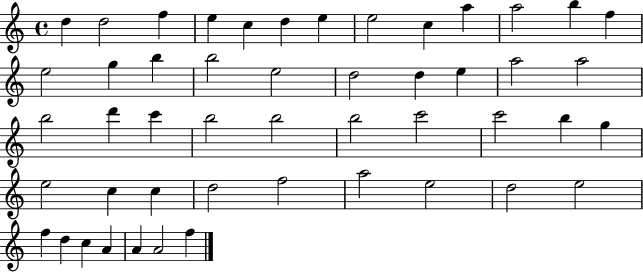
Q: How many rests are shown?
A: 0